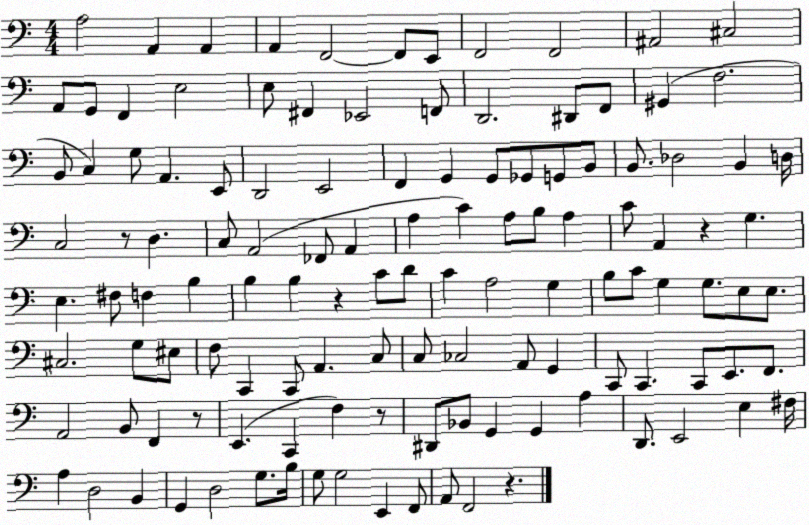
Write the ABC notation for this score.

X:1
T:
M:4/4
L:1/8
K:C clef=bass
A,4 A,,2 A,,2 | A,,2 F,,4- F,, E,, | F,,4 F,,4 | ^A,,4 ^C,4 |
A,, G,, F,,2 E,4 | E, ^F,,2 _E,,4 =F,, | D,,6 ^D,, F,, | (^G,,2 F,6 |
B,, C,2) G, A,,3 E,, | D,,4 E,,4 | F,,2 G,,2 G,, _G,, =G,, B,, | B,,3/2 _D,4 B,,2 =D,/2 |
C,4 z D,3 | C, (A,,4 _F,, A,,2 | A,2 C2) A, B, A,2 | C A,,2 z2 G,3 |
E,3 ^F, =F,2 B,2 | B,2 B,2 z2 C D | C2 A,4 G,2 | B, C G,2 G,3/2 E, E,3/2 |
^C,6 G, ^E, | F, C,,2 C,, A,,3 C, | C, _C,4 A,, G,,2 | C,, C,,3 C,, E,,3/2 F,,3/2 |
A,,4 B,, F,,2 z | (E,,3 C,,2 F,2) z | ^D,, _B,, G,,2 G,,2 A,2 | D,,3/2 E,,4 E,2 ^F,/2 |
A,2 D,4 B,,2 | G,,2 D,4 G,3/2 B,/2 | G, G,4 E,,2 F,, | A,, F,,4 z3 |]